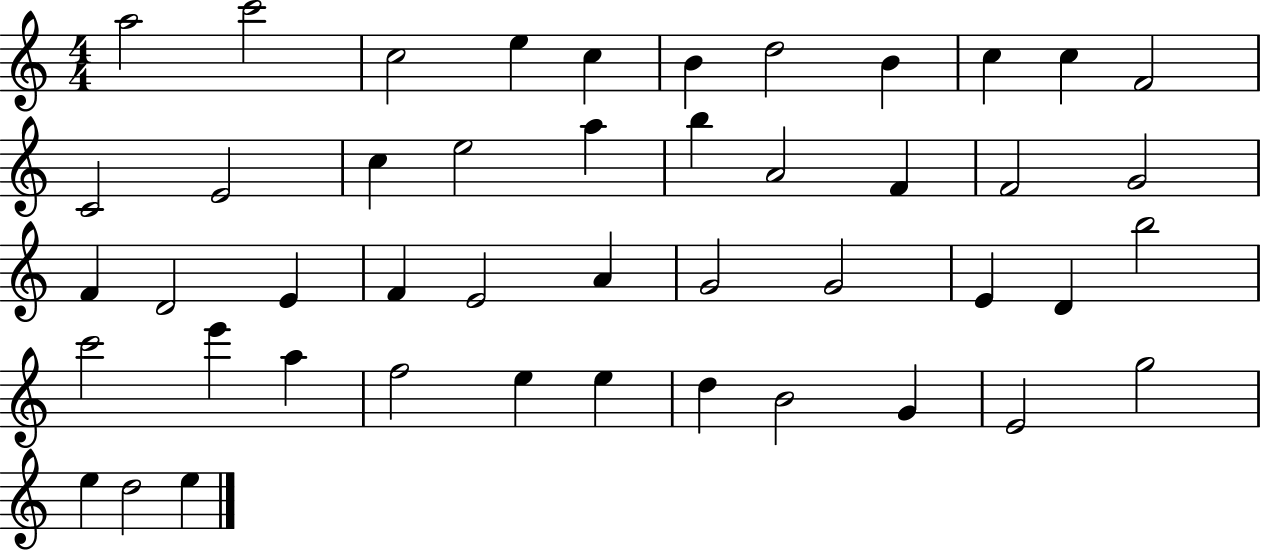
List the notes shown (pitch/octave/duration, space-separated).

A5/h C6/h C5/h E5/q C5/q B4/q D5/h B4/q C5/q C5/q F4/h C4/h E4/h C5/q E5/h A5/q B5/q A4/h F4/q F4/h G4/h F4/q D4/h E4/q F4/q E4/h A4/q G4/h G4/h E4/q D4/q B5/h C6/h E6/q A5/q F5/h E5/q E5/q D5/q B4/h G4/q E4/h G5/h E5/q D5/h E5/q